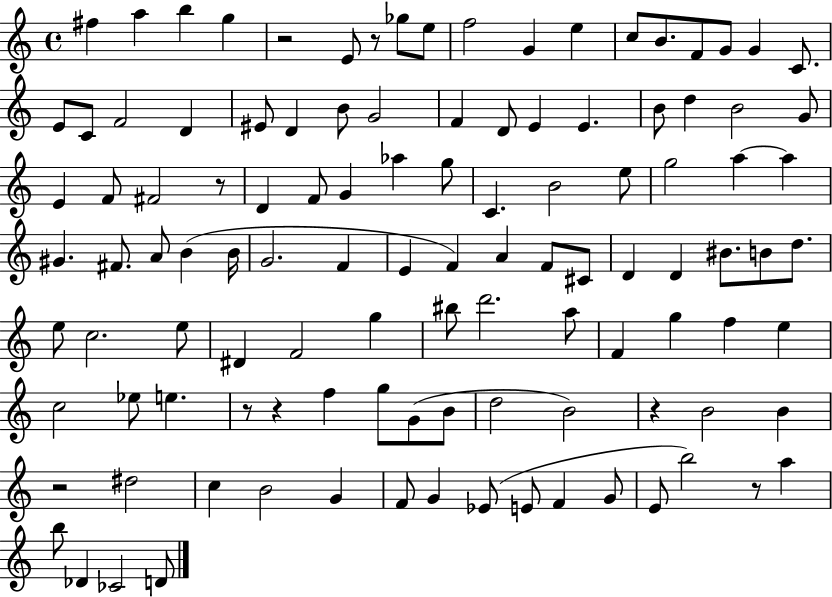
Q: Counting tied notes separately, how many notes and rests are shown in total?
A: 112